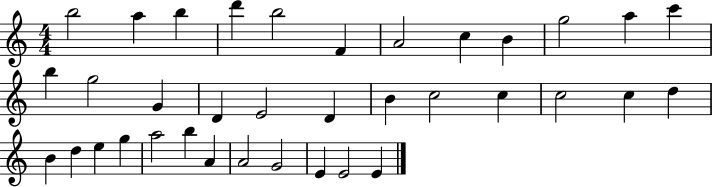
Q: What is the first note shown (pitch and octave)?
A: B5